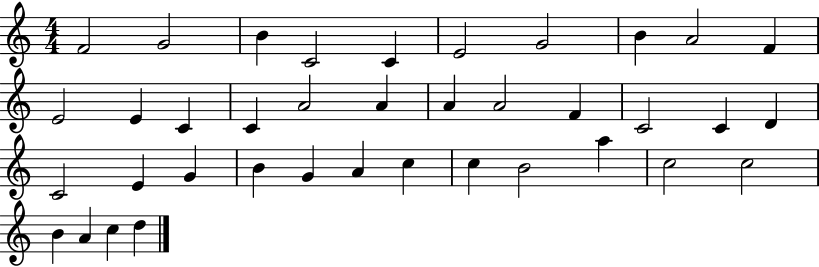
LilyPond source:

{
  \clef treble
  \numericTimeSignature
  \time 4/4
  \key c \major
  f'2 g'2 | b'4 c'2 c'4 | e'2 g'2 | b'4 a'2 f'4 | \break e'2 e'4 c'4 | c'4 a'2 a'4 | a'4 a'2 f'4 | c'2 c'4 d'4 | \break c'2 e'4 g'4 | b'4 g'4 a'4 c''4 | c''4 b'2 a''4 | c''2 c''2 | \break b'4 a'4 c''4 d''4 | \bar "|."
}